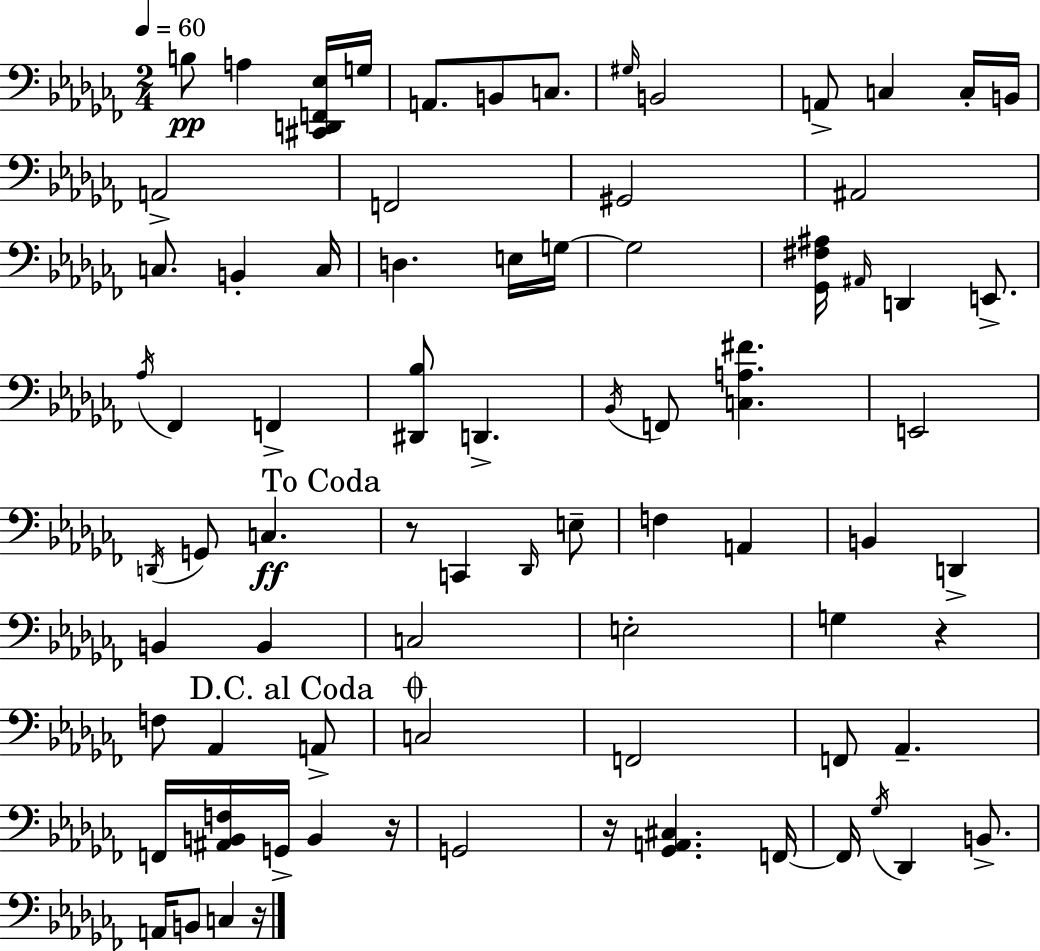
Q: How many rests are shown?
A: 5